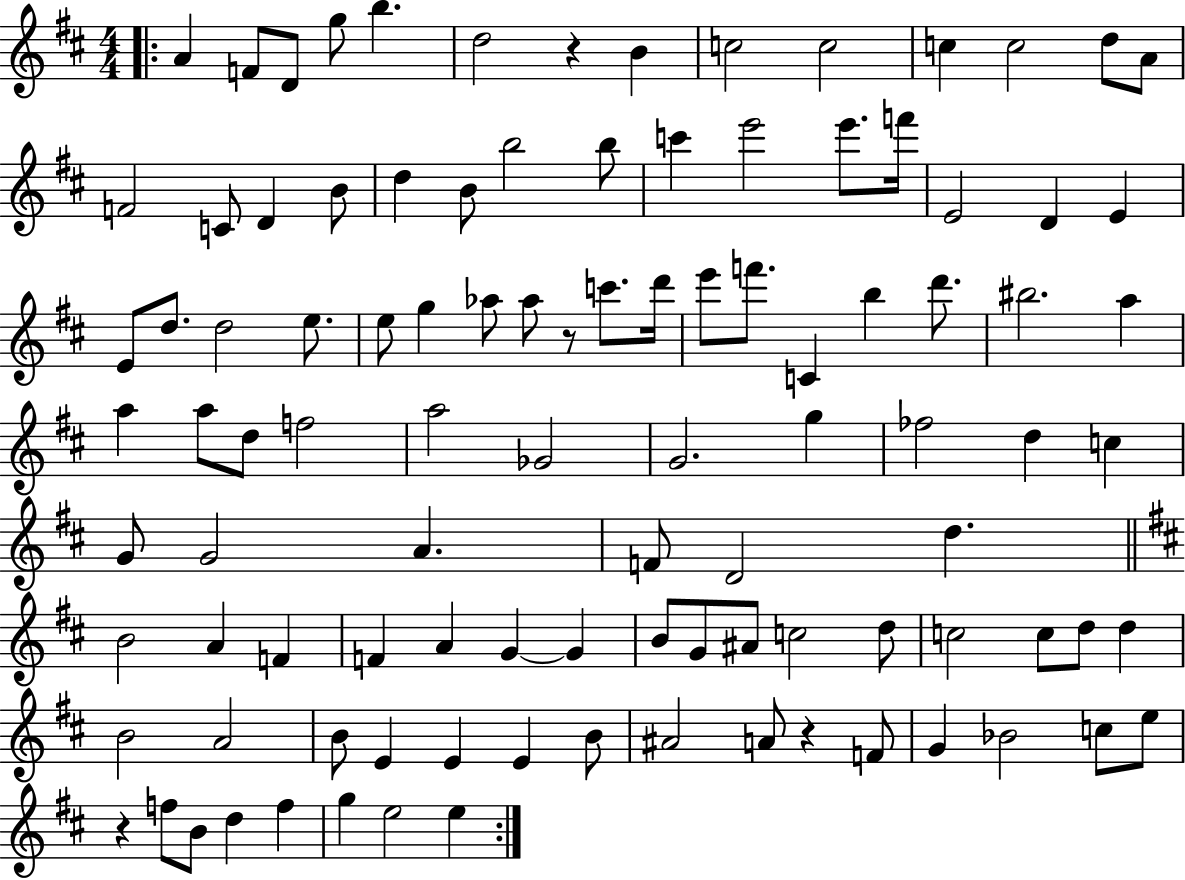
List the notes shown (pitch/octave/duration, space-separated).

A4/q F4/e D4/e G5/e B5/q. D5/h R/q B4/q C5/h C5/h C5/q C5/h D5/e A4/e F4/h C4/e D4/q B4/e D5/q B4/e B5/h B5/e C6/q E6/h E6/e. F6/s E4/h D4/q E4/q E4/e D5/e. D5/h E5/e. E5/e G5/q Ab5/e Ab5/e R/e C6/e. D6/s E6/e F6/e. C4/q B5/q D6/e. B#5/h. A5/q A5/q A5/e D5/e F5/h A5/h Gb4/h G4/h. G5/q Fb5/h D5/q C5/q G4/e G4/h A4/q. F4/e D4/h D5/q. B4/h A4/q F4/q F4/q A4/q G4/q G4/q B4/e G4/e A#4/e C5/h D5/e C5/h C5/e D5/e D5/q B4/h A4/h B4/e E4/q E4/q E4/q B4/e A#4/h A4/e R/q F4/e G4/q Bb4/h C5/e E5/e R/q F5/e B4/e D5/q F5/q G5/q E5/h E5/q